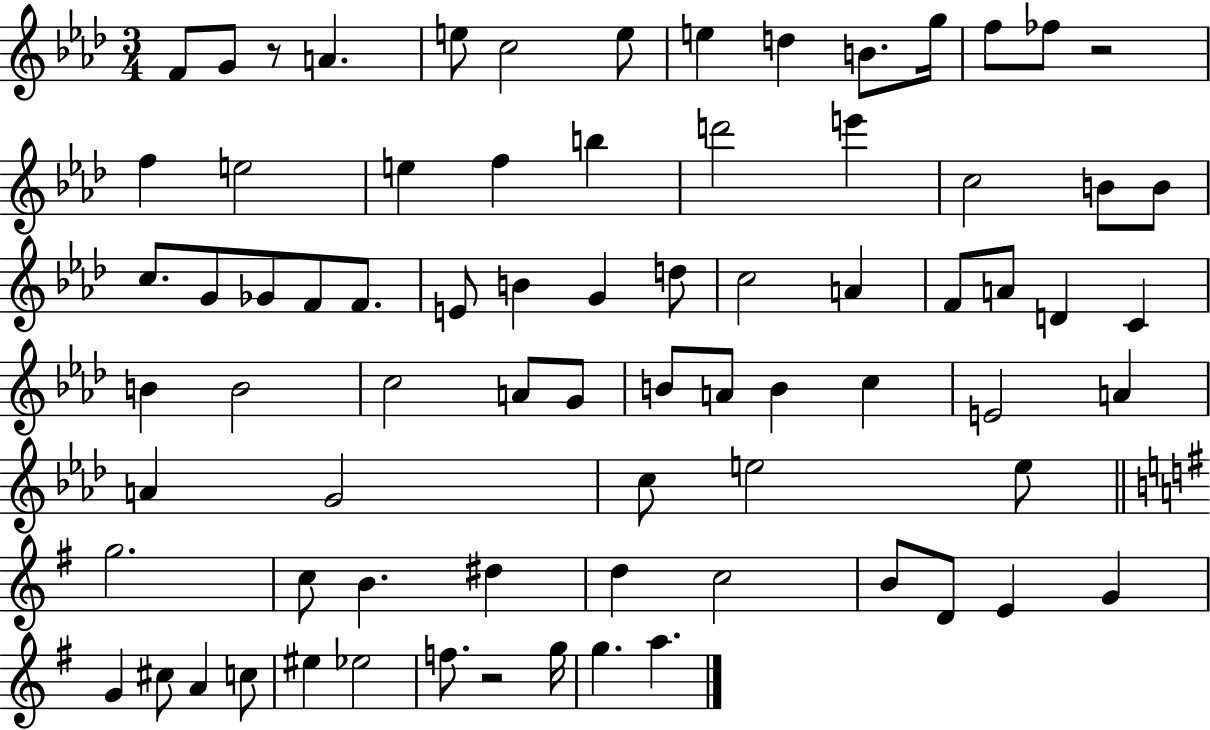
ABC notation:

X:1
T:
M:3/4
L:1/8
K:Ab
F G z =A3 | =e c4 =e | =e2 =d2 =B3/2 g/2 | f _f z4 |
f2 =e4 | =e2 f2 =b2 | =d'4 =e'2 | c4 =B =B |
c3/2 G _G F F3/2 | =E =B2 G2 =d | c4 =A2 | F =A =D2 C2 |
=B2 =B4 | c4 =A G | =B =A =B2 c2 | =E4 =A2 |
=A2 G4 | c =e4 =e ||
K:G
g6 | c B3 ^d2 | d2 c4 | B D E2 G2 |
G2 ^c A2 =c | ^e2 _e4 | =f3/2 z4 g/2 | g3 a3 |]